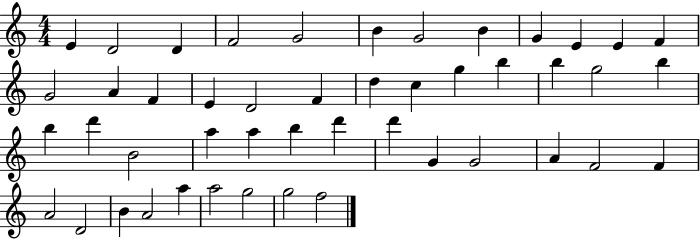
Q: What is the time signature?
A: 4/4